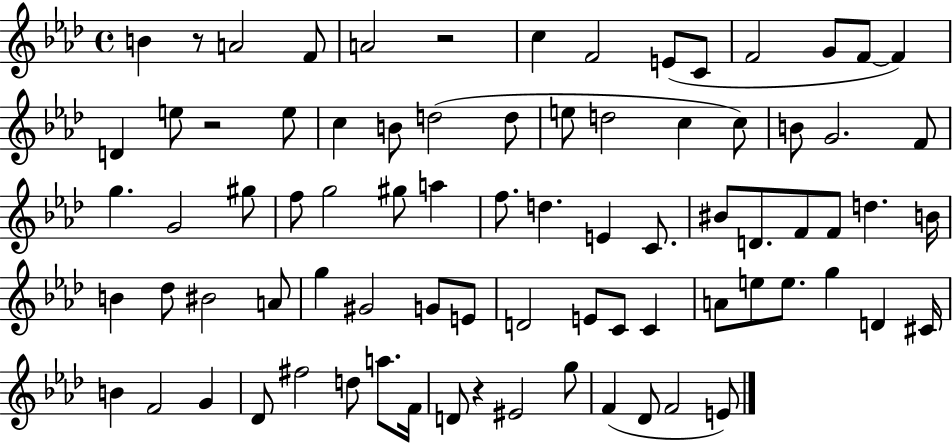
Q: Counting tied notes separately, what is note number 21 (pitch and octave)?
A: D5